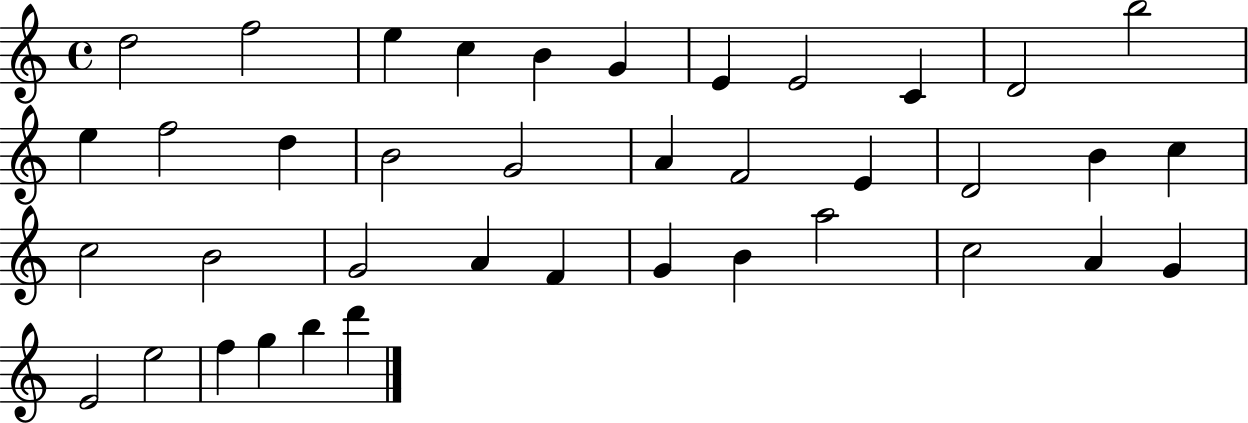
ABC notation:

X:1
T:
M:C
L:1/8
K:C
d4 f4 | e2 c2 B2 G2 | E2 E4 C2 | D4 b4 |
e2 f4 d2 | B4 G4 | A2 F4 E2 | D4 B2 c2 |
c4 B4 | G4 A2 F2 | G2 B2 a4 | c4 A2 G2 |
E4 e4 | f2 g2 b2 d'2 |]